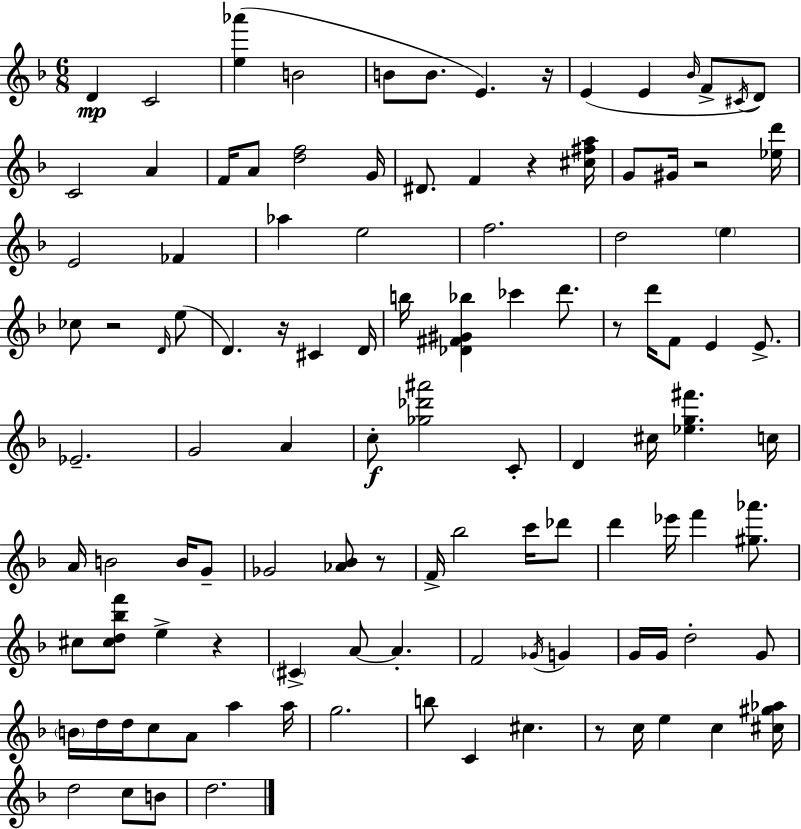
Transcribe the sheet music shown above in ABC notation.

X:1
T:
M:6/8
L:1/8
K:Dm
!mp!D2 C4 | ([e_a']2 =B4 | =B =B3/2 E3) z/2 | (E2 E2 {B/2} !accent!F {/^C/2} D) |
C4 A2 | F/2 A [df]4 G/2 | ^D3/2 F2 z2 [^c^fa]/2 | G ^G/2 z4 [_ed']/2 |
E4 _F2 | _a2 e4 | f6 | d4 e2 |
_c z4 {D/2} (e | D3) z/2 ^C2 D/2 | =b/2 [_D^F^G_b]2 _c'2 =d'3/2 | z d'/2 F E2 !accent!E3/2 |
!tenuto!_E6 | G4 A2 | !f!.c [_g_d'^a']4 .C | D2 ^c/2 [_eg^f']3 =c/2 |
A/2 =B4 =B/2 !tenuto!G | _G4 [_AB] z | !accent!F/2 b4 c'/2 _d' | d'2 _e'/2 f'2 [^g_a']3/2 |
^c [^cdbf'] !accent!e2 z2 | !accent!^C2 A- .A3 | F4 {/_G/2} =G2 | G/2 G/2 .d4 G |
=B/2 d/2 d/2 c A a2 a/2 | g6 | =b C2 ^c3 | z c/2 e2 c2 [^c^g_a]/2 |
d4 c =B | d6 |]